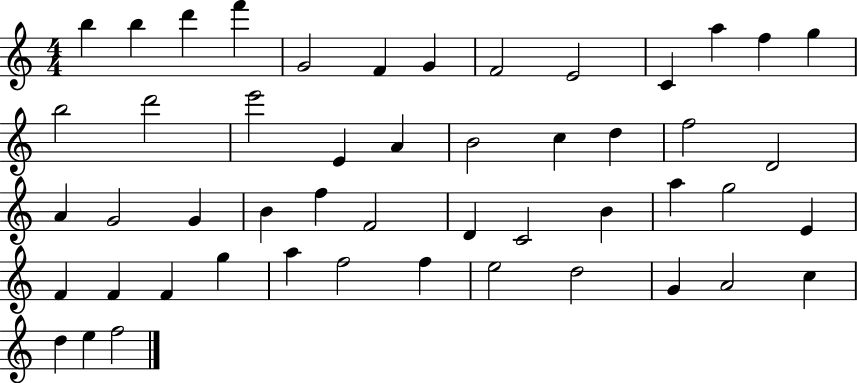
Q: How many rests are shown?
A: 0